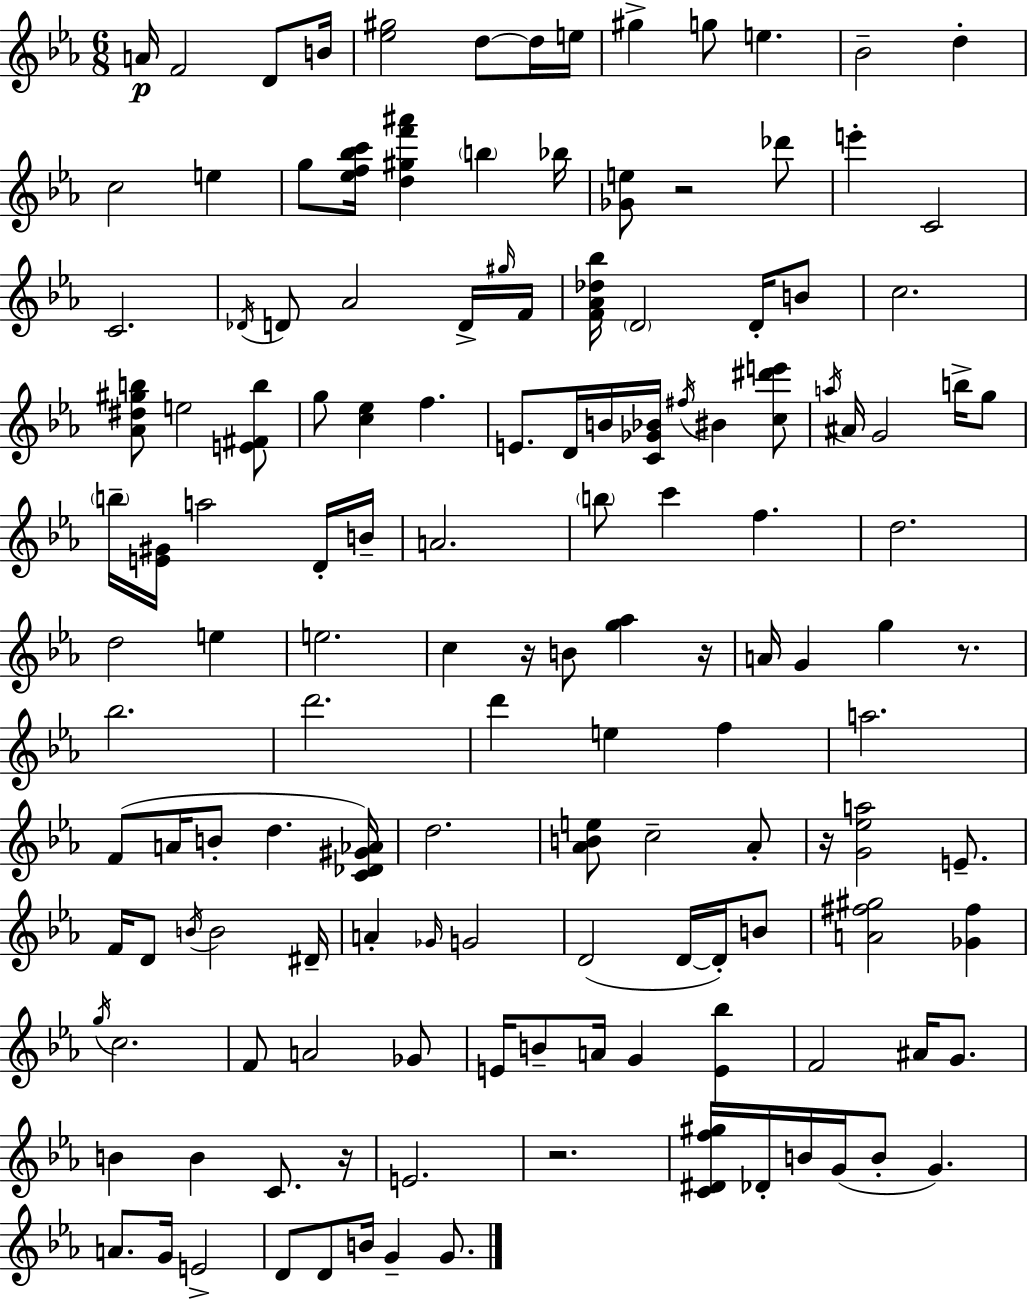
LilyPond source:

{
  \clef treble
  \numericTimeSignature
  \time 6/8
  \key ees \major
  a'16\p f'2 d'8 b'16 | <ees'' gis''>2 d''8~ d''16 e''16 | gis''4-> g''8 e''4. | bes'2-- d''4-. | \break c''2 e''4 | g''8 <ees'' f'' bes'' c'''>16 <d'' gis'' f''' ais'''>4 \parenthesize b''4 bes''16 | <ges' e''>8 r2 des'''8 | e'''4-. c'2 | \break c'2. | \acciaccatura { des'16 } d'8 aes'2 d'16-> \grace { gis''16 } f'16 | <f' aes' des'' bes''>16 \parenthesize d'2 d'16-. b'8 | c''2. | \break <aes' dis'' gis'' b''>8 e''2 <e' fis' b''>8 | g''8 <c'' ees''>4 f''4. | e'8. d'16 b'16 <c' ges' bes'>16 \acciaccatura { fis''16 } bis'4 <c'' dis''' e'''>8 | \acciaccatura { a''16 } ais'16 g'2 b''16-> g''8 | \break \parenthesize b''16-- <e' gis'>16 a''2 d'16-. b'16-- | a'2. | \parenthesize b''8 c'''4 f''4. | d''2. | \break d''2 e''4 | e''2. | c''4 r16 b'8 <g'' aes''>4 r16 | a'16 g'4 g''4 r8. | \break bes''2. | d'''2. | d'''4 e''4 f''4 | a''2. | \break f'8( a'16 b'8-. d''4. <c' des' gis' aes'>16) | d''2. | <aes' b' e''>8 c''2-- aes'8-. | r16 <g' ees'' a''>2 e'8.-- | \break f'16 d'8 \acciaccatura { b'16 } b'2 dis'16-- | a'4-. \grace { ges'16 } g'2 | d'2( d'16~ d'16-.) b'8 | <a' fis'' gis''>2 <ges' fis''>4 | \break \acciaccatura { g''16 } c''2. | f'8 a'2 ges'8 | e'16 b'8-- a'16 g'4 <e' bes''>4 | f'2 ais'16 g'8. | \break b'4 b'4 c'8. r16 | e'2. | r2. | <c' dis' f'' gis''>16 des'16-. b'16 g'16( b'8-. g'4.) | \break a'8. g'16 e'2-> | d'8 d'8 b'16 g'4-- g'8. | \bar "|."
}